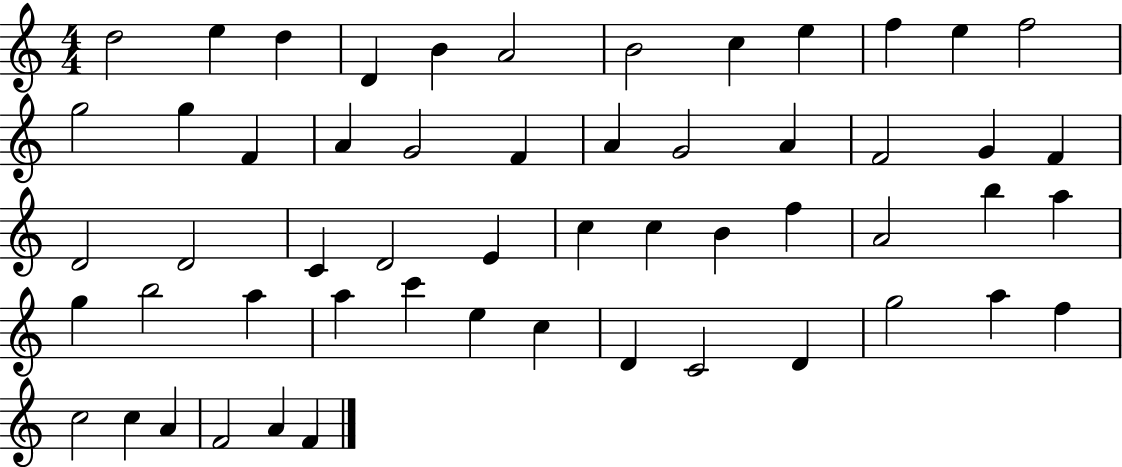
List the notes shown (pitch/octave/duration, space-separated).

D5/h E5/q D5/q D4/q B4/q A4/h B4/h C5/q E5/q F5/q E5/q F5/h G5/h G5/q F4/q A4/q G4/h F4/q A4/q G4/h A4/q F4/h G4/q F4/q D4/h D4/h C4/q D4/h E4/q C5/q C5/q B4/q F5/q A4/h B5/q A5/q G5/q B5/h A5/q A5/q C6/q E5/q C5/q D4/q C4/h D4/q G5/h A5/q F5/q C5/h C5/q A4/q F4/h A4/q F4/q